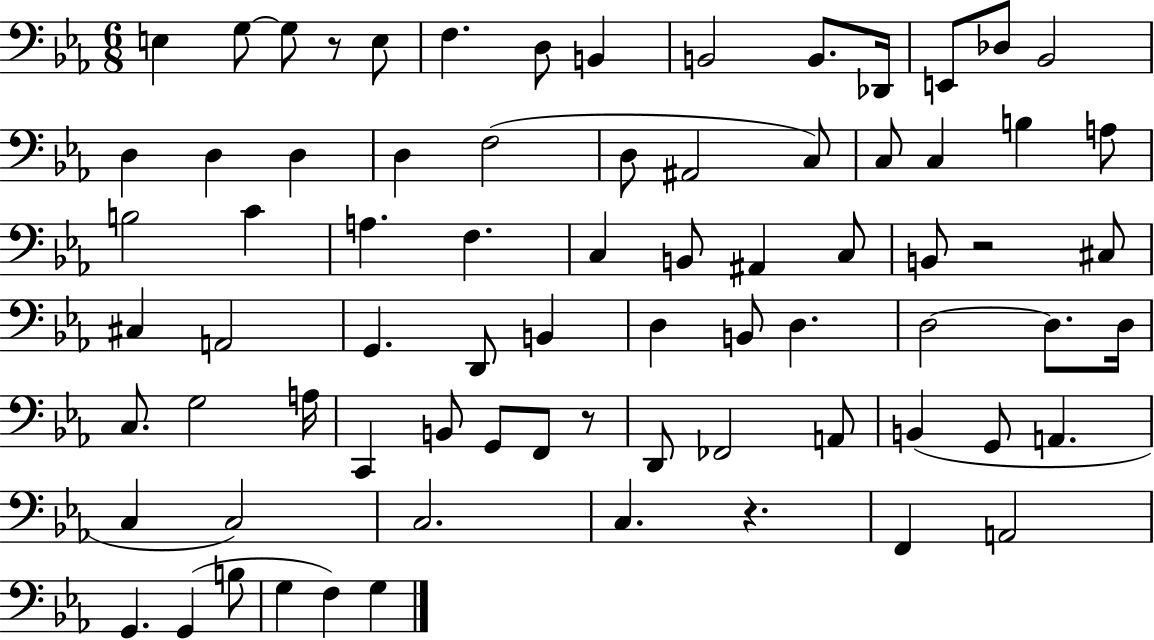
E3/q G3/e G3/e R/e E3/e F3/q. D3/e B2/q B2/h B2/e. Db2/s E2/e Db3/e Bb2/h D3/q D3/q D3/q D3/q F3/h D3/e A#2/h C3/e C3/e C3/q B3/q A3/e B3/h C4/q A3/q. F3/q. C3/q B2/e A#2/q C3/e B2/e R/h C#3/e C#3/q A2/h G2/q. D2/e B2/q D3/q B2/e D3/q. D3/h D3/e. D3/s C3/e. G3/h A3/s C2/q B2/e G2/e F2/e R/e D2/e Fb2/h A2/e B2/q G2/e A2/q. C3/q C3/h C3/h. C3/q. R/q. F2/q A2/h G2/q. G2/q B3/e G3/q F3/q G3/q